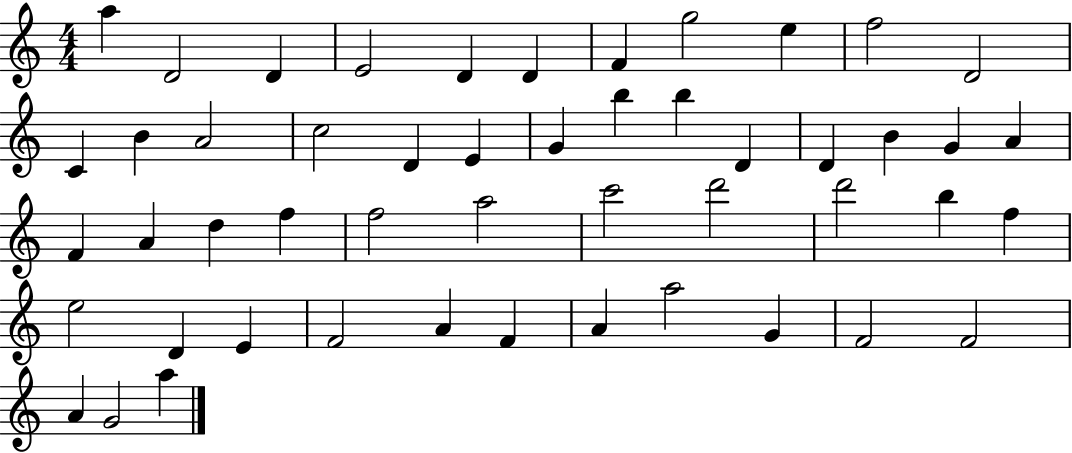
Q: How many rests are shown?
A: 0